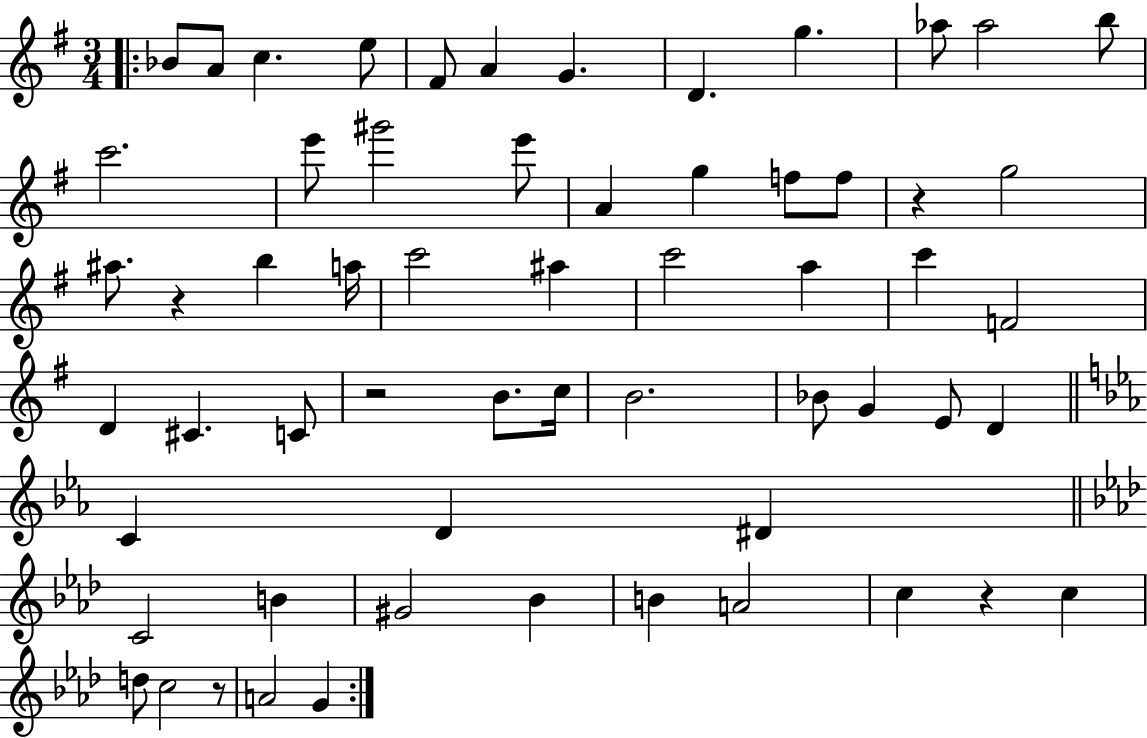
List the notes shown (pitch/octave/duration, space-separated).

Bb4/e A4/e C5/q. E5/e F#4/e A4/q G4/q. D4/q. G5/q. Ab5/e Ab5/h B5/e C6/h. E6/e G#6/h E6/e A4/q G5/q F5/e F5/e R/q G5/h A#5/e. R/q B5/q A5/s C6/h A#5/q C6/h A5/q C6/q F4/h D4/q C#4/q. C4/e R/h B4/e. C5/s B4/h. Bb4/e G4/q E4/e D4/q C4/q D4/q D#4/q C4/h B4/q G#4/h Bb4/q B4/q A4/h C5/q R/q C5/q D5/e C5/h R/e A4/h G4/q